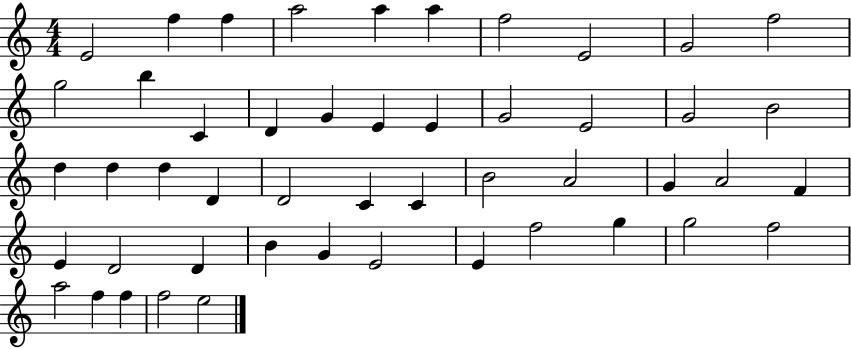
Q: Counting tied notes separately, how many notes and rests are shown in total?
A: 49